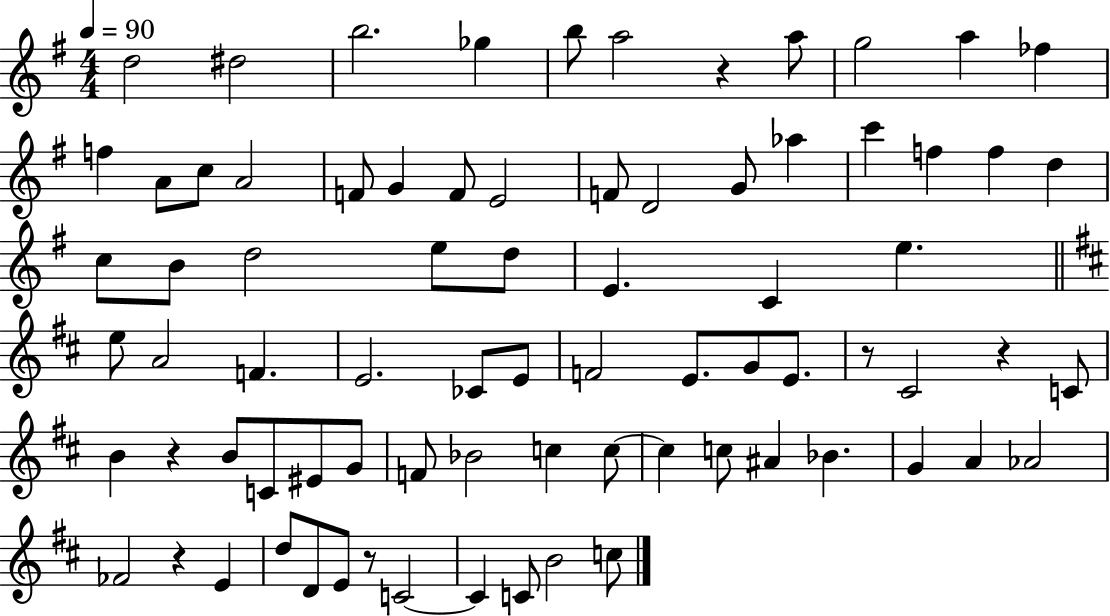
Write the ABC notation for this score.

X:1
T:
M:4/4
L:1/8
Q:1/4=90
K:G
d4 ^d4 | b6 _g2 | b a4 z2 a | g4 a2 _f2 |
=f2 A c A4 | =F G2 =F E4 | =F D4 G _a2 | c'2 =f2 =f2 d2 |
c B d4 e d | E3 C2 e3 ||
K:D
e A4 =F3 | E6 _C E | =F4 E3/2 G E3/2 | z C4 z2 =C |
B2 z2 B =C ^E G | =F _B4 =c2 =c- | =c2 =c ^A2 _B3 | G2 A2 _A4 |
_F4 z2 E2 | d D E z =C4- | =C2 =C B4 =c |]